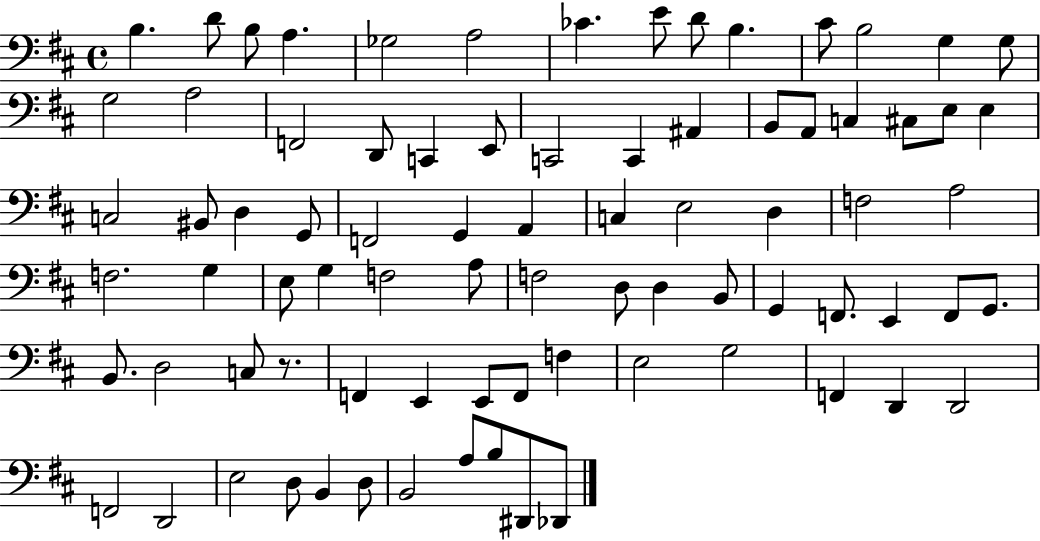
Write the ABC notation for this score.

X:1
T:
M:C
L:1/8
K:D clef=bass
B,3 D B, A,3 | _G,4 A,4 | _C3 E D B,3 | C B,4 G,2 G, |
G,4 A,4 | =F,,4 D,, =C,,2 E,, | =C,,4 =C,,2 ^A,,2 | B,, A,, =C,2 ^C, E, E,2 |
=C,4 ^B,, D,2 G,, | =F,,4 G,,2 A,,2 | =C,2 E,4 D,2 | =F,4 A,4 |
=F,6 G,2 | E, G,2 =F,4 A, | =F,4 D, D,2 B,, | G,,2 =F,,3/2 E,,2 =F,, G,,3/2 |
B,,3/2 D,4 =C, z3/2 | =F,,2 E,,2 E,, =F,, =F,2 | E,4 G,4 | =F,,2 D,,2 D,,4 |
=F,,4 D,,4 | E,4 D, B,,2 D, | B,,4 A, B, ^D,, _D,, |]